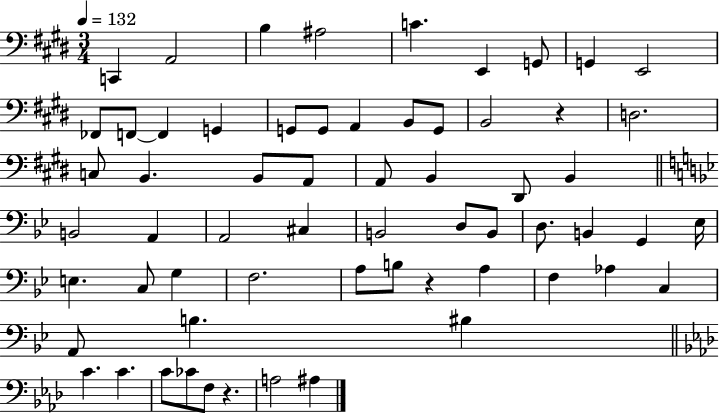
X:1
T:
M:3/4
L:1/8
Q:1/4=132
K:E clef=bass
=C,,2 A,,4 | B,2 ^A,4 | =C3 E,,2 =G,, | =G,,2 E,,4 |
_F,, =F,,- =F,,2 =G,,2 | =G,, =G,, A,,2 B,, =G,, | B,,4 z2 | =D,6 |
=C, B,,3 B,, A,, | A,, B,,2 D,, B,,2 ||
K:Bb clef=bass
=B,,4 A,,2 | A,,4 ^C,2 | =B,,4 D, =B,, | D,3/2 =B,,2 G,,2 E,/2 |
=E,3 C, G,2 | F,6 | A, =B, z2 A,2 | F,2 _A,2 C,2 |
A,, =B,3 ^B,2 ||
K:Fm clef=bass
C3 C3 | C _C F, z3 | =A,4 ^A,2 |]